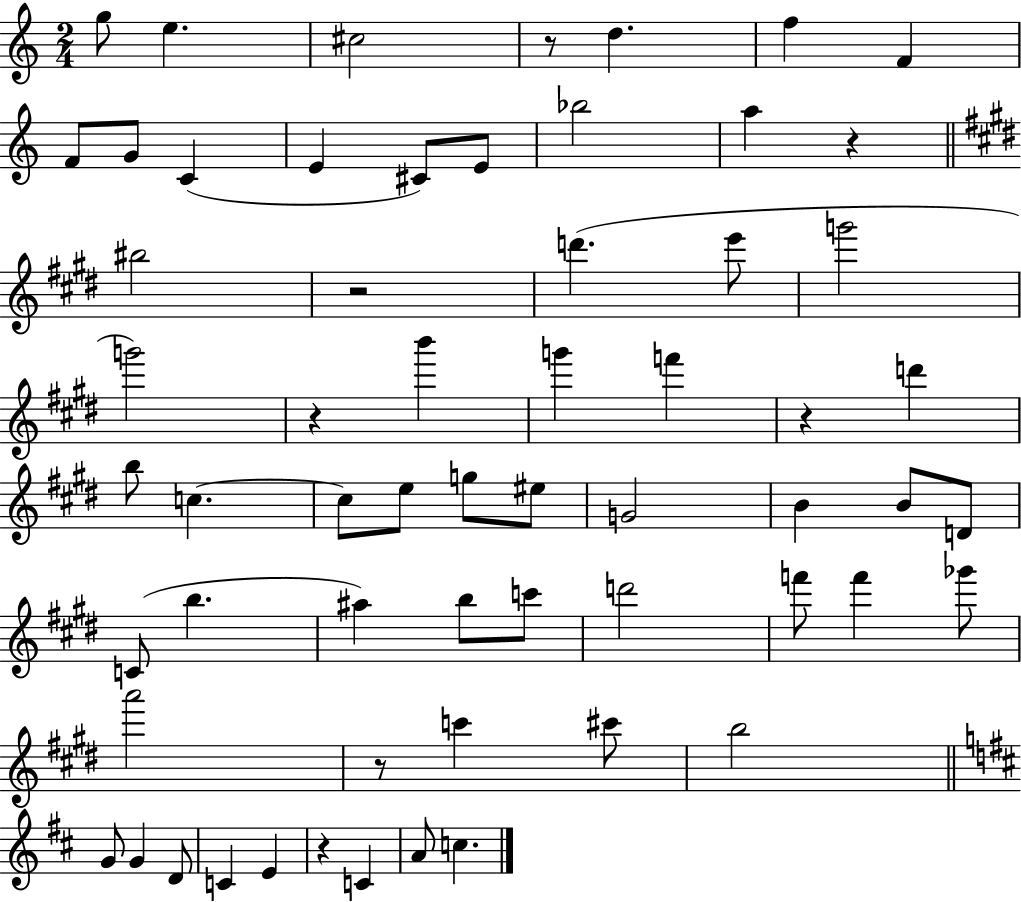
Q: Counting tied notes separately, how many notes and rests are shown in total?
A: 61